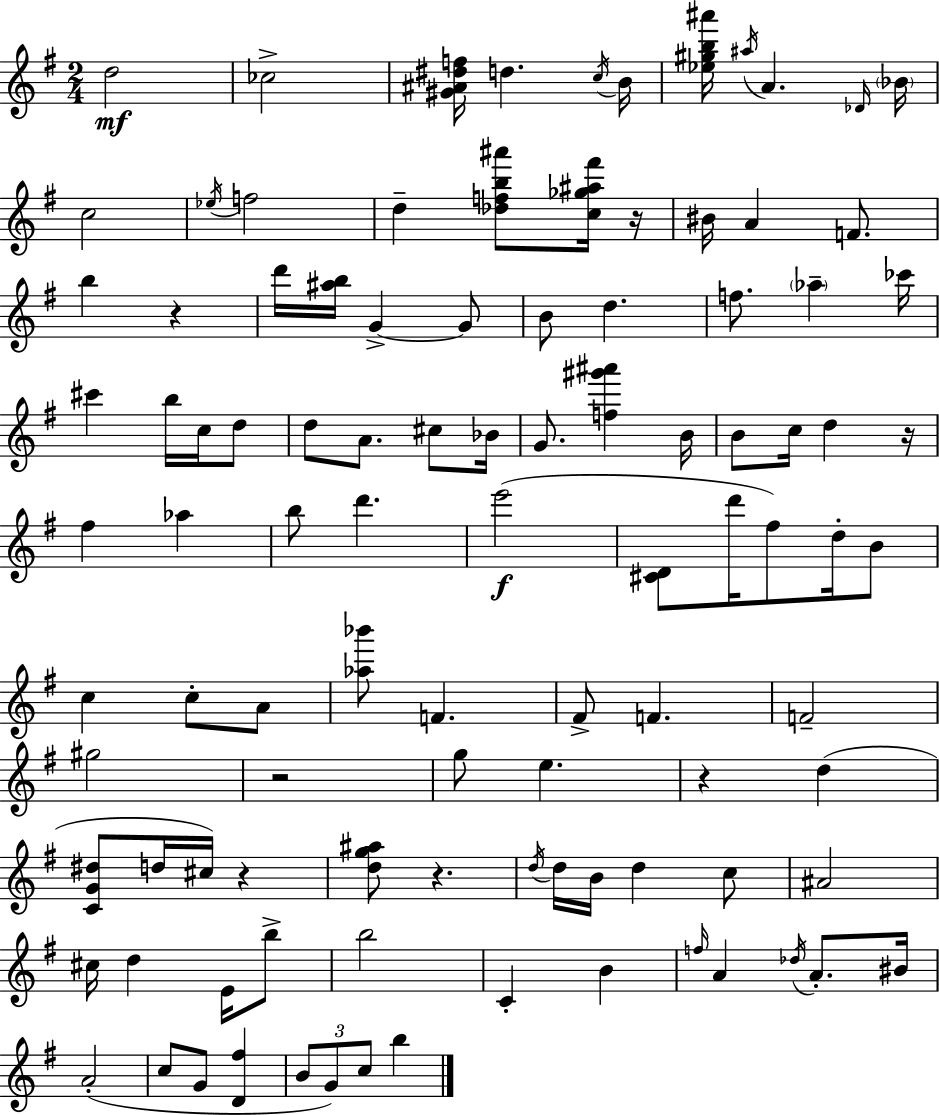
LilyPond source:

{
  \clef treble
  \numericTimeSignature
  \time 2/4
  \key e \minor
  d''2\mf | ces''2-> | <gis' ais' dis'' f''>16 d''4. \acciaccatura { c''16 } b'16 | <ees'' gis'' b'' ais'''>16 \acciaccatura { ais''16 } a'4. \grace { des'16 } \parenthesize bes'16 | \break c''2 | \acciaccatura { ees''16 } f''2 | d''4-- <des'' f'' b'' ais'''>8 <c'' ges'' ais'' fis'''>16 r16 | bis'16 a'4 f'8. | \break b''4 r4 | d'''16 <ais'' b''>16 g'4->~ g'8 | b'8 d''4. | f''8. \parenthesize aes''4-- ces'''16 | \break cis'''4 b''16 c''16 d''8 | d''8 a'8. cis''8 bes'16 | g'8. <f'' gis''' ais'''>4 b'16 | b'8 c''16 d''4 r16 | \break fis''4 aes''4 | b''8 d'''4. | e'''2(\f | <cis' d'>8 d'''16 fis''8) d''16-. b'8 | \break c''4 c''8-. a'8 | <aes'' bes'''>8 f'4. | fis'8-> f'4. | f'2-- | \break gis''2 | r2 | g''8 e''4. | r4 d''4( | \break <c' g' dis''>8 d''16 cis''16) r4 | <d'' g'' ais''>8 r4. | \acciaccatura { d''16 } d''16 b'16 d''4 c''8 | ais'2 | \break cis''16 d''4 e'16 b''8-> | b''2 | c'4-. b'4 | \grace { f''16 } a'4 \acciaccatura { des''16 } a'8.-. bis'16 | \break a'2-.( | c''8 g'8 <d' fis''>4 | \tuplet 3/2 { b'8 g'8) c''8 } b''4 | \bar "|."
}